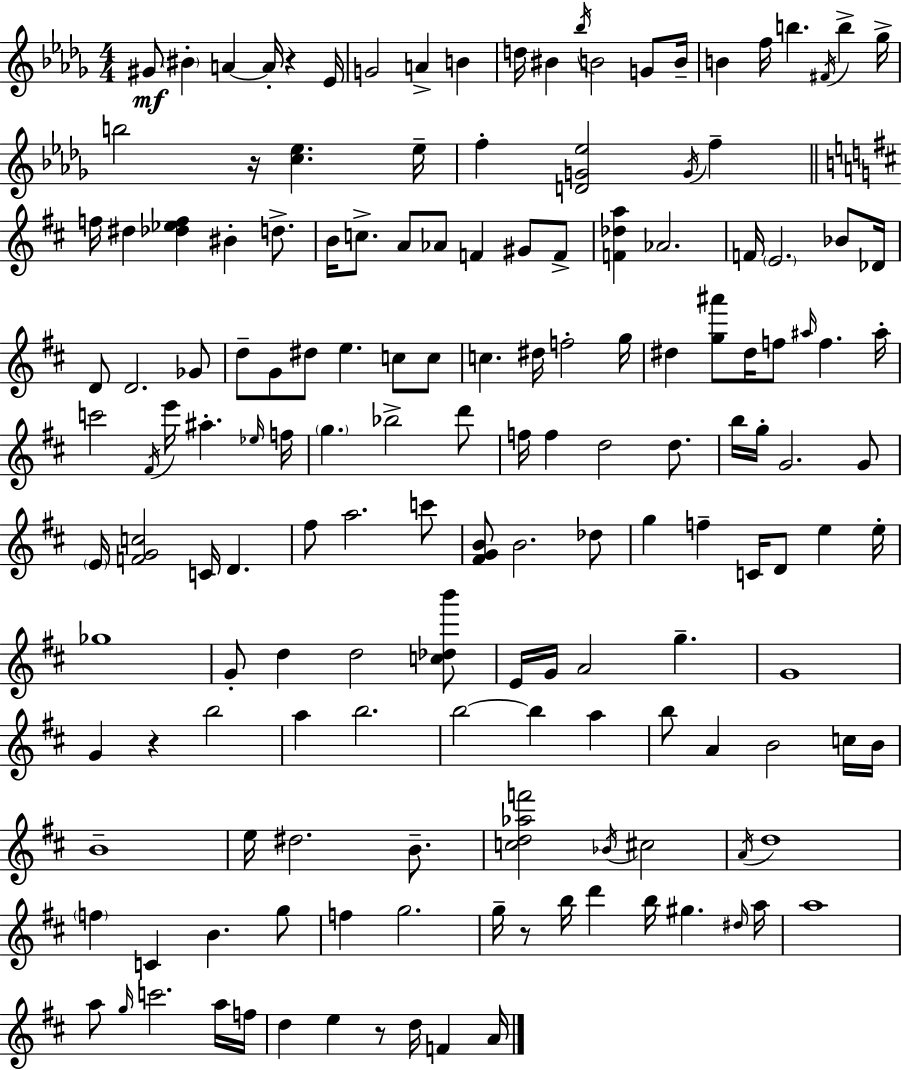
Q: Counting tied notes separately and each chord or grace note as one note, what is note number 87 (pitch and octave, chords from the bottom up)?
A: F#5